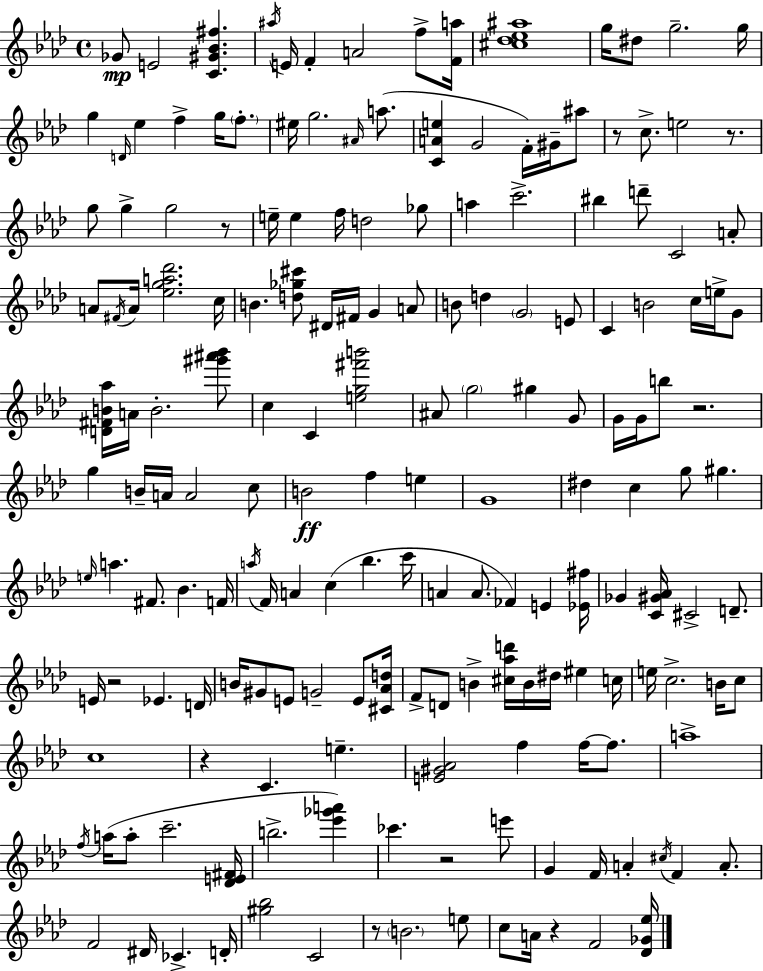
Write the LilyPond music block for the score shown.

{
  \clef treble
  \time 4/4
  \defaultTimeSignature
  \key aes \major
  ges'8\mp e'2 <c' gis' bes' fis''>4. | \acciaccatura { ais''16 } e'16 f'4-. a'2 f''8-> <f' a''>16 | <cis'' des'' ees'' ais''>1 | g''16 dis''8 g''2.-- g''16 | \break g''4 \grace { d'16 } ees''4 f''4-> g''16 \parenthesize f''8.-. | eis''16 g''2. \grace { ais'16 }( a''8. | <c' a' e''>4 g'2 f'16-.) gis'16-- ais''8 | r8 c''8.-> e''2 r8. | \break g''8 g''4-> g''2 r8 | e''16-- e''4 f''16 d''2 ges''8 | a''4 c'''2.-> | bis''4 d'''8-- c'2 a'8-. | \break a'8 \acciaccatura { fis'16 } a'16 <ees'' g'' a'' des'''>2. c''16 | b'4. <d'' ges'' cis'''>8 dis'16 fis'16 g'4 a'8 | b'8 d''4 \parenthesize g'2 e'8 | c'4 b'2 c''16 e''16-> g'8 | \break <d' fis' b' aes''>16 a'16 b'2.-. <gis''' ais''' bes'''>8 | c''4 c'4 <e'' g'' fis''' b'''>2 | ais'8 \parenthesize g''2 gis''4 g'8 | g'16 g'16 b''8 r2. | \break g''4 b'16-- a'16 a'2 c''8 | b'2\ff f''4 e''4 | g'1 | dis''4 c''4 g''8 gis''4. | \break \grace { e''16 } a''4. fis'8. bes'4. f'16 | \acciaccatura { a''16 } f'16 a'4 c''4( bes''4. c'''16 | a'4 a'8. fes'4) e'4 <ees' fis''>16 | ges'4 <c' gis' aes'>16 cis'2-> d'8.-- | \break e'16 r2 ees'4. d'16 | b'16 gis'8 e'8 g'2-- e'8 <cis' aes' d''>16 | f'8-> d'8 b'4-> <cis'' aes'' d'''>16 b'16 dis''16 eis''4 c''16 | e''16 c''2.-> b'16 c''8 | \break c''1 | r4 c'4. e''4.-- | <e' gis' aes'>2 f''4 f''16~ f''8. | a''1-> | \break \acciaccatura { f''16 } a''16( a''8-. c'''2.-- <des' e' fis'>16 | b''2.-> <ees''' ges''' a'''>4) | ces'''4. r2 e'''8 | g'4 f'16 a'4-. \acciaccatura { cis''16 } f'4 a'8.-. | \break f'2 dis'16 ces'4.-> d'16-. | <gis'' bes''>2 c'2 | r8 \parenthesize b'2. e''8 | c''8 a'16 r4 f'2 <des' ges' ees''>16 | \break \bar "|."
}